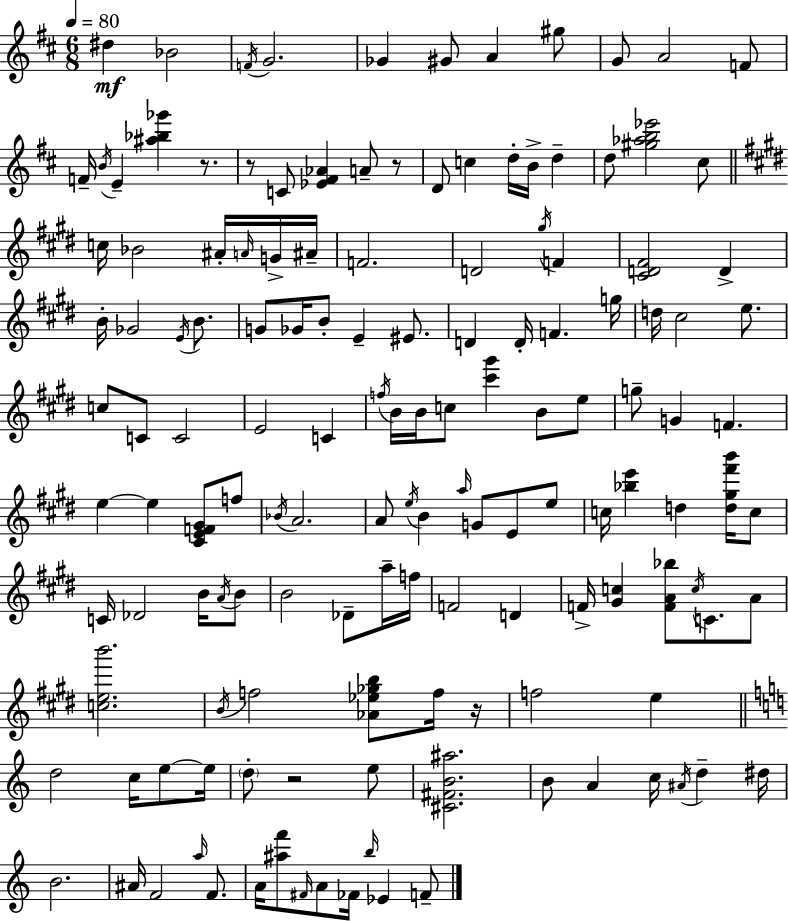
{
  \clef treble
  \numericTimeSignature
  \time 6/8
  \key d \major
  \tempo 4 = 80
  dis''4\mf bes'2 | \acciaccatura { f'16 } g'2. | ges'4 gis'8 a'4 gis''8 | g'8 a'2 f'8 | \break f'16-- \acciaccatura { b'16 } e'4-- <ais'' bes'' ges'''>4 r8. | r8 c'8 <ees' fis' aes'>4 a'8-- r8 | d'8 c''4 d''16-. b'16-> d''4-- | d''8 <gis'' aes'' b'' ees'''>2 cis''8 | \break \bar "||" \break \key e \major c''16 bes'2 ais'16-. \grace { a'16 } g'16-> ais'16-- | f'2. | d'2 \acciaccatura { gis''16 } f'4 | <cis' d' fis'>2 d'4-> | \break b'16-. ges'2 \acciaccatura { e'16 } b'8. | g'8 ges'16 b'8-. e'4-- eis'8. | d'4 d'16-. f'4. g''16 | d''16 cis''2 e''8. | \break c''8 c'8 c'2 | e'2 c'4 | \acciaccatura { f''16 } b'16 b'16 c''8 <cis''' gis'''>4 b'8 e''8 | g''8-- g'4 f'4. | \break e''4~ e''4 <cis' e' f' gis'>8 f''8 | \acciaccatura { bes'16 } a'2. | a'8 \acciaccatura { e''16 } b'4 \grace { a''16 } g'8 e'8 e''8 | c''16 <bes'' e'''>4 d''4 <d'' gis'' fis''' b'''>16 c''8 | \break c'16 des'2 b'16 \acciaccatura { a'16 } b'8 | b'2 des'8-- a''16-- f''16 | f'2 d'4 | f'16-> <gis' c''>4 <f' a' bes''>8 \acciaccatura { c''16 } c'8. a'8 | \break <c'' e'' b'''>2. | \acciaccatura { b'16 } f''2 <aes' ees'' ges'' b''>8 f''16 r16 | f''2 e''4 | \bar "||" \break \key c \major d''2 c''16 e''8~ e''16 | \parenthesize d''8-. r2 e''8 | <cis' fis' b' ais''>2. | b'8 a'4 c''16 \acciaccatura { ais'16 } d''4-- dis''16 | \break b'2. | ais'16 f'2 \grace { a''16 } f'8. | a'16 <ais'' f'''>8 \grace { fis'16 } a'8 fes'16 \grace { b''16 } ees'4 f'8-- | \bar "|."
}